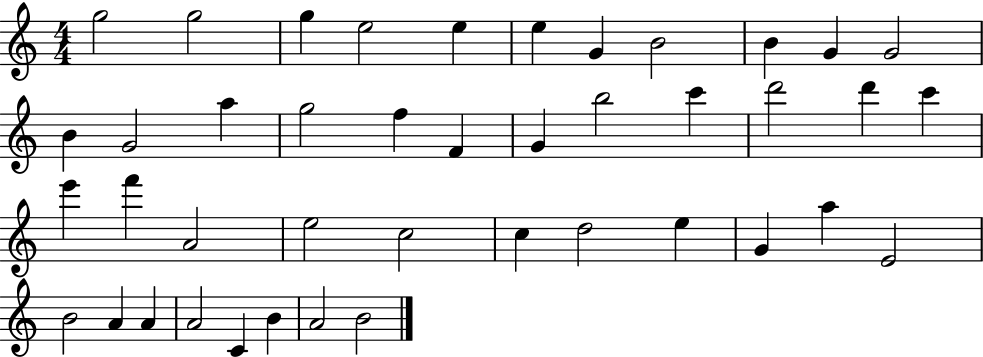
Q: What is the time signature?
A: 4/4